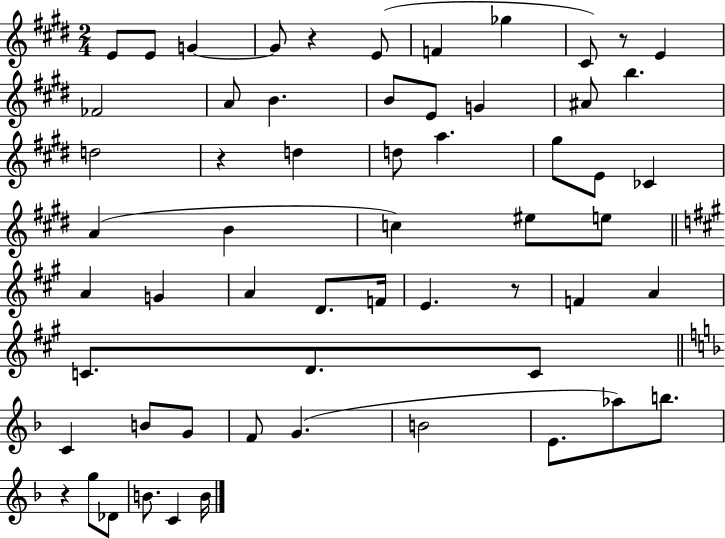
X:1
T:
M:2/4
L:1/8
K:E
E E =G2- | =G z2 (E | =F2 _g2 | C) z E2 |
_F4 | A B3 | B E =G2 | ^A b3 |
=d4 | z2 =d2 | =d a3 | g E _C2 |
(A2 B2 | =c2) ^e =e ||
K:A
A2 =G2 | A2 D3/2 =F/2 | E3 z | =F2 A2 |
=C3/2 D3/2 =C ||
K:F
C2 =B G | F (G3 | =B4 | E3/2 _a) =b3/2 |
z2 g _D | =B3/2 C2 =B/2 |]